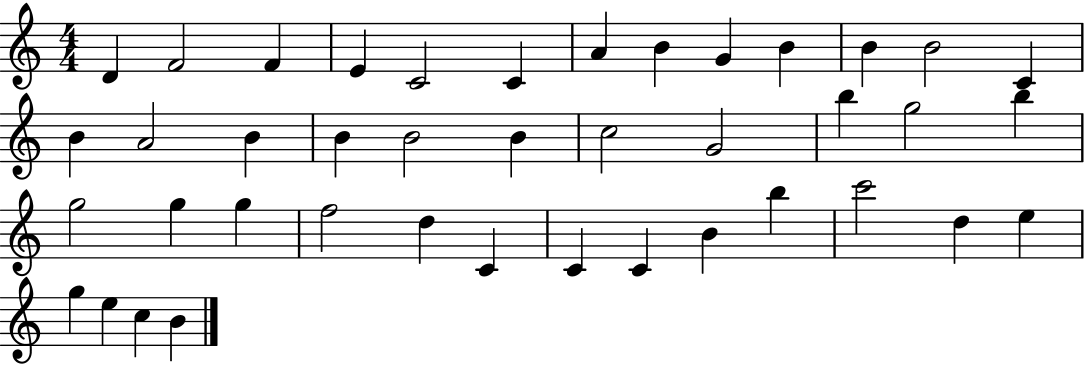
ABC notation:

X:1
T:
M:4/4
L:1/8
K:C
D2 F4 F2 | E2 C4 C2 | A2 B2 G2 B2 | B2 B4 C2 |
B2 A4 B2 | B2 B4 B2 | c4 G4 | b2 g4 b2 |
g4 g2 g2 | f4 d2 C2 | C2 C2 B2 b2 | c'4 d2 e2 |
g2 e2 c2 B2 |]